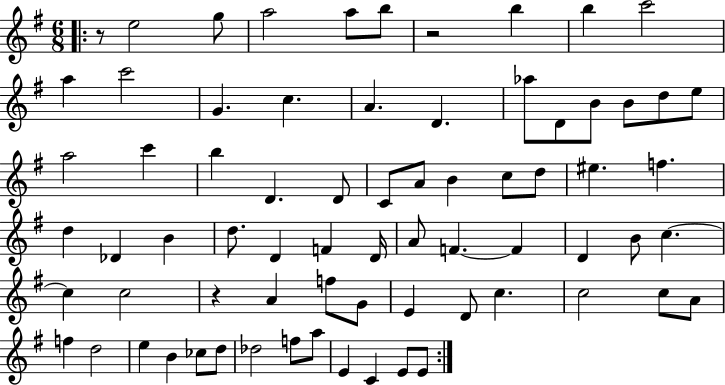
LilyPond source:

{
  \clef treble
  \numericTimeSignature
  \time 6/8
  \key g \major
  \repeat volta 2 { \bar ".|:" r8 e''2 g''8 | a''2 a''8 b''8 | r2 b''4 | b''4 c'''2 | \break a''4 c'''2 | g'4. c''4. | a'4. d'4. | aes''8 d'8 b'8 b'8 d''8 e''8 | \break a''2 c'''4 | b''4 d'4. d'8 | c'8 a'8 b'4 c''8 d''8 | eis''4. f''4. | \break d''4 des'4 b'4 | d''8. d'4 f'4 d'16 | a'8 f'4.~ f'4 | d'4 b'8 c''4.~ | \break c''4 c''2 | r4 a'4 f''8 g'8 | e'4 d'8 c''4. | c''2 c''8 a'8 | \break f''4 d''2 | e''4 b'4 ces''8 d''8 | des''2 f''8 a''8 | e'4 c'4 e'8 e'8 | \break }
}